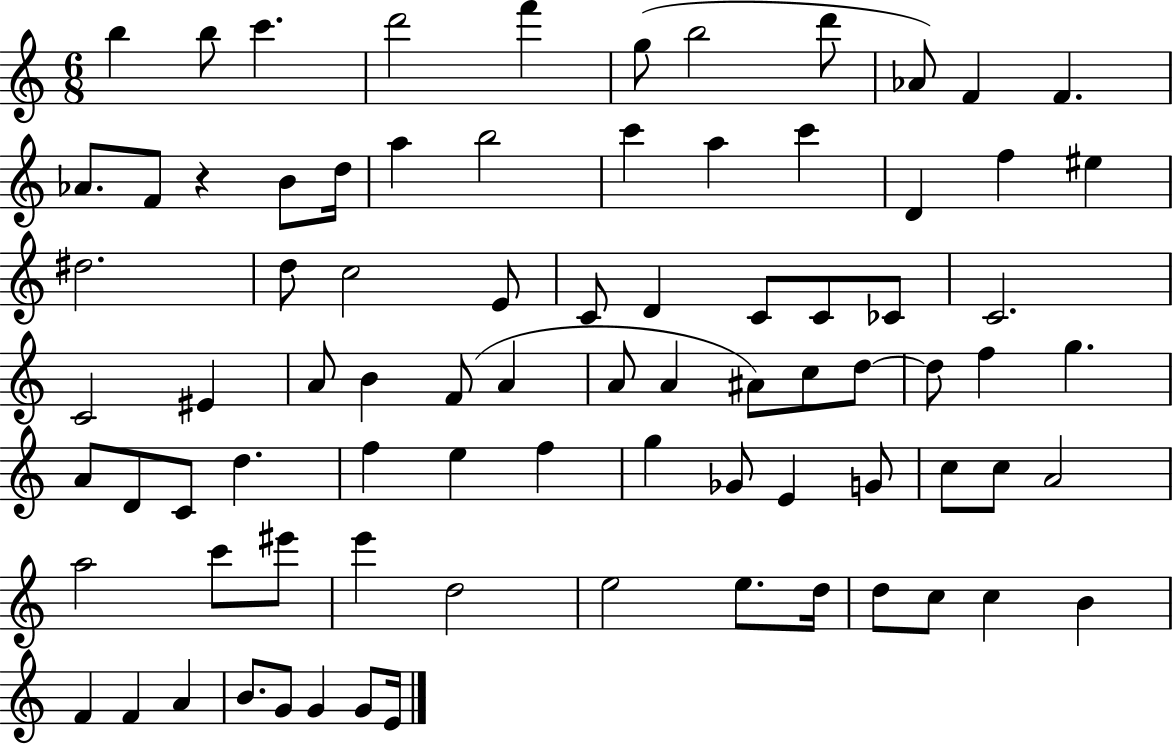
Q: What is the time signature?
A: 6/8